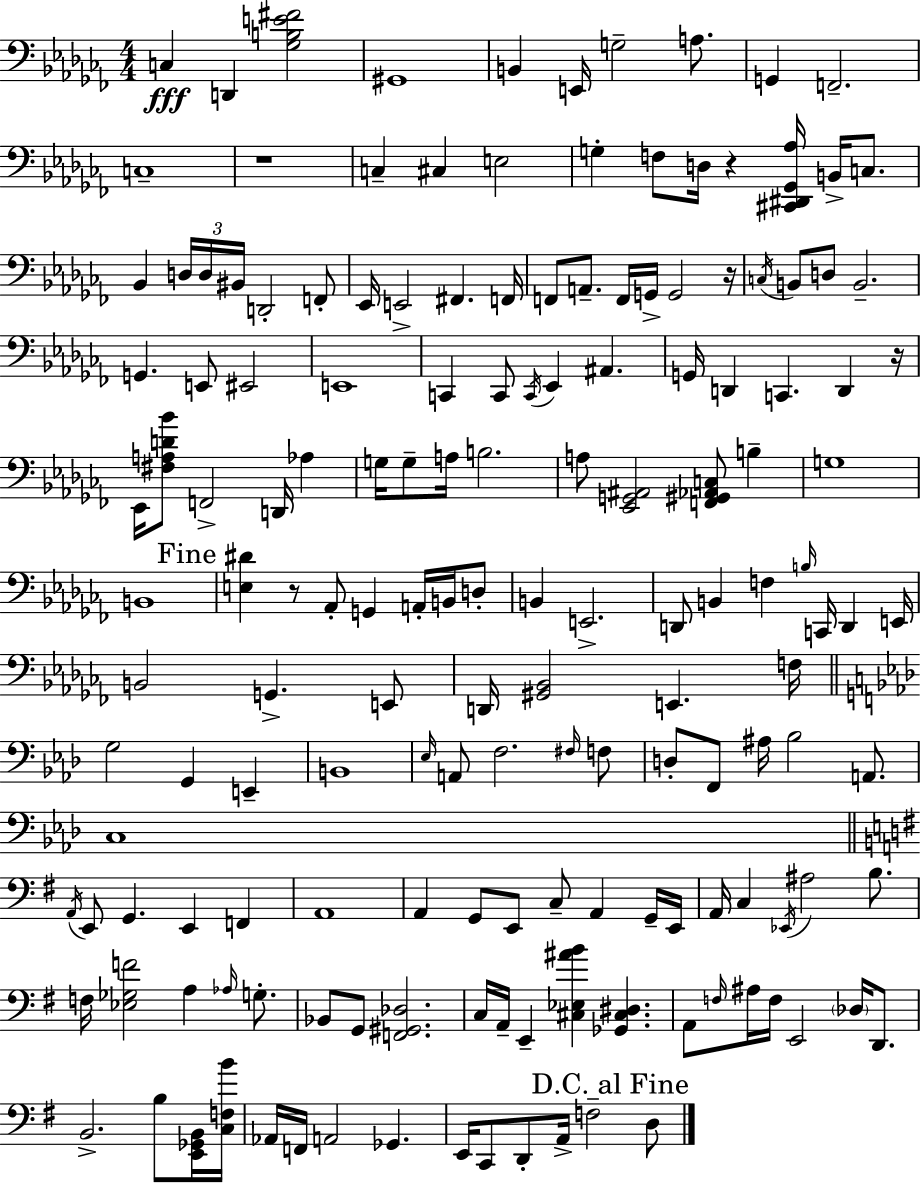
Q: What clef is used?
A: bass